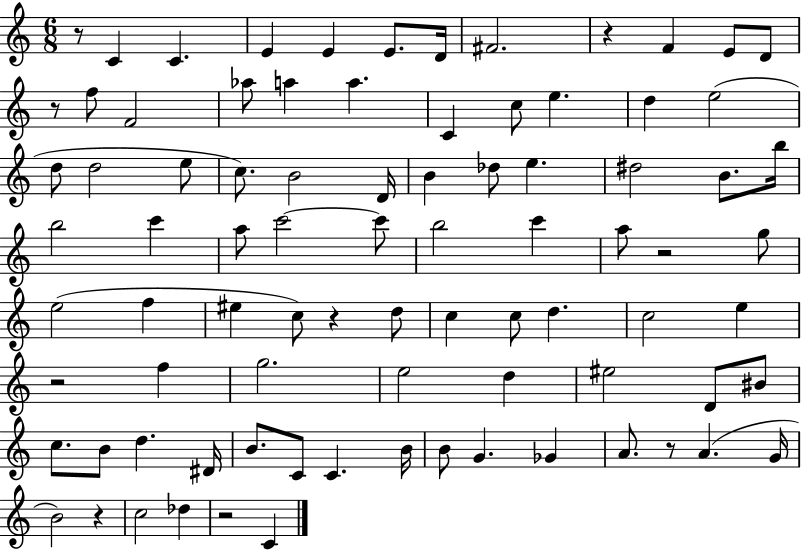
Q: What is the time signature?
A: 6/8